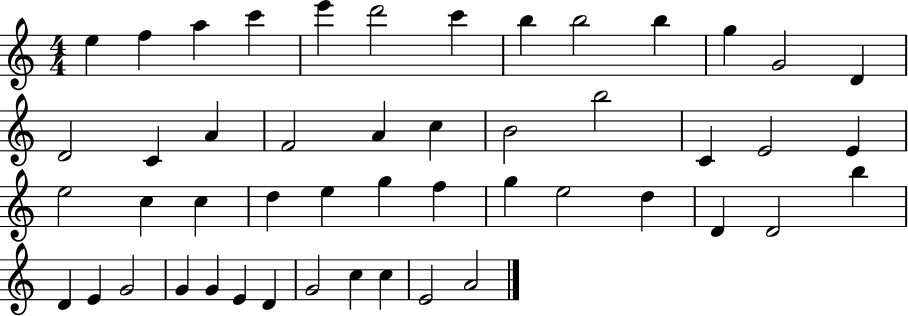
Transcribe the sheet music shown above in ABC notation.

X:1
T:
M:4/4
L:1/8
K:C
e2 f2 a2 c'2 | e'2 d'4 c'2 | b2 b4 b2 | g2 G4 D2 |
D4 C2 A2 | F4 A2 c2 | B4 b4 | C2 E4 E2 |
e4 c2 c2 | d2 e2 g2 f2 | g2 e4 d2 | D2 D4 b2 |
D2 E2 G4 | G2 G2 E2 D2 | G4 c2 c2 | E4 A4 |]